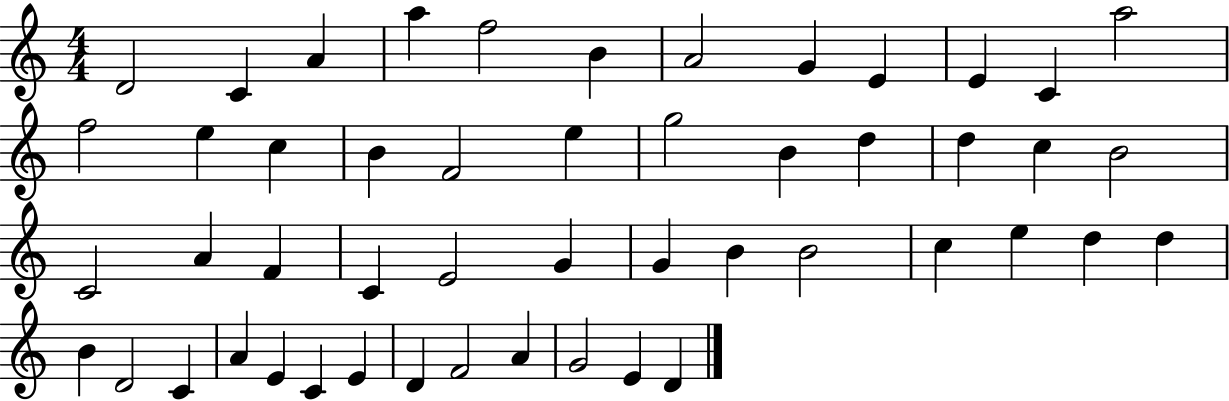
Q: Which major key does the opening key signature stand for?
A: C major